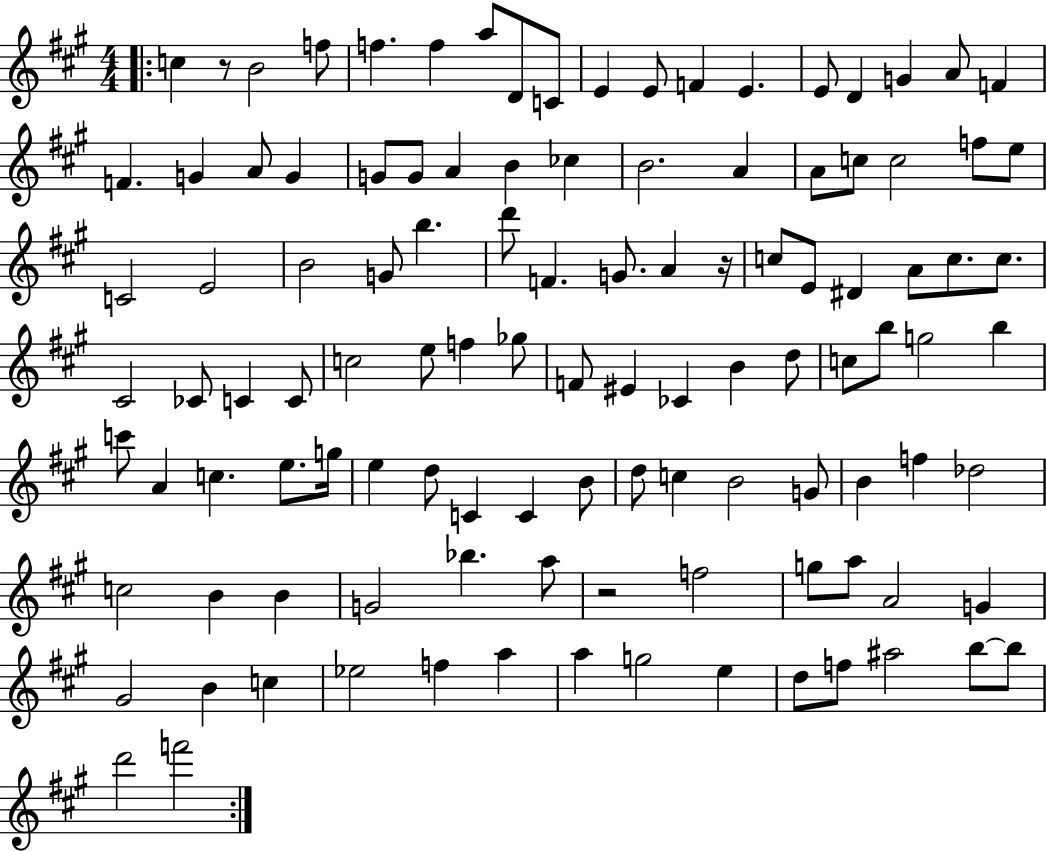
{
  \clef treble
  \numericTimeSignature
  \time 4/4
  \key a \major
  \repeat volta 2 { \bar ".|:" c''4 r8 b'2 f''8 | f''4. f''4 a''8 d'8 c'8 | e'4 e'8 f'4 e'4. | e'8 d'4 g'4 a'8 f'4 | \break f'4. g'4 a'8 g'4 | g'8 g'8 a'4 b'4 ces''4 | b'2. a'4 | a'8 c''8 c''2 f''8 e''8 | \break c'2 e'2 | b'2 g'8 b''4. | d'''8 f'4. g'8. a'4 r16 | c''8 e'8 dis'4 a'8 c''8. c''8. | \break cis'2 ces'8 c'4 c'8 | c''2 e''8 f''4 ges''8 | f'8 eis'4 ces'4 b'4 d''8 | c''8 b''8 g''2 b''4 | \break c'''8 a'4 c''4. e''8. g''16 | e''4 d''8 c'4 c'4 b'8 | d''8 c''4 b'2 g'8 | b'4 f''4 des''2 | \break c''2 b'4 b'4 | g'2 bes''4. a''8 | r2 f''2 | g''8 a''8 a'2 g'4 | \break gis'2 b'4 c''4 | ees''2 f''4 a''4 | a''4 g''2 e''4 | d''8 f''8 ais''2 b''8~ b''8 | \break d'''2 f'''2 | }
}